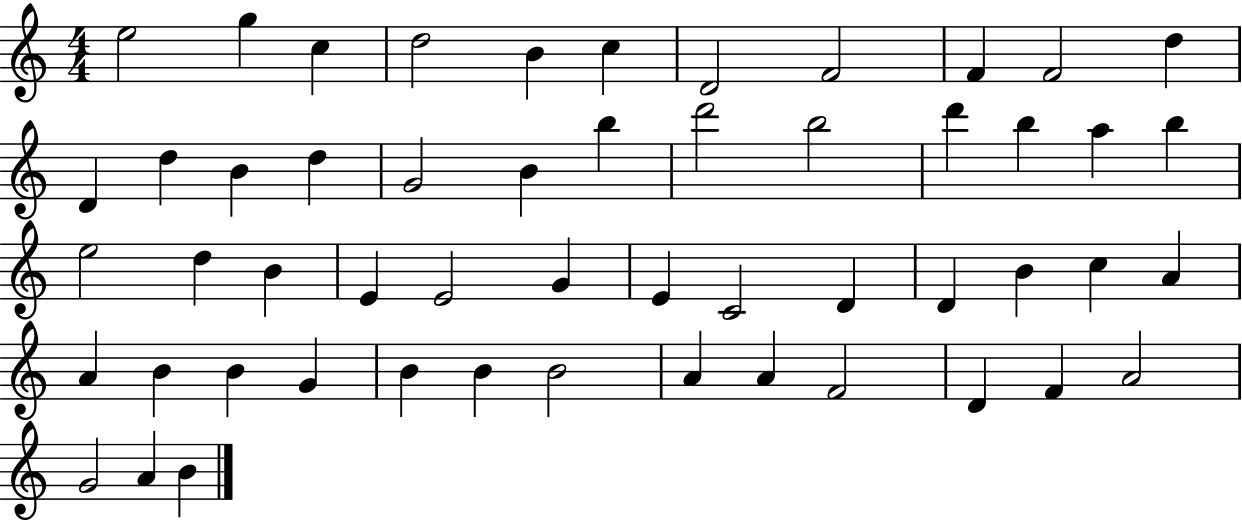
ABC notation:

X:1
T:
M:4/4
L:1/8
K:C
e4 g2 c2 | d4 B2 c2 | D4 F4 | F2 F4 d2 |
D2 d2 B2 d2 | G4 B2 b2 | d'4 b4 | d'2 b2 a2 b2 |
e4 d2 B2 | E2 E4 G2 | E2 C4 D2 | D2 B2 c2 A2 |
A2 B2 B2 G2 | B2 B2 B4 | A2 A2 F4 | D2 F2 A4 |
G4 A2 B2 |]